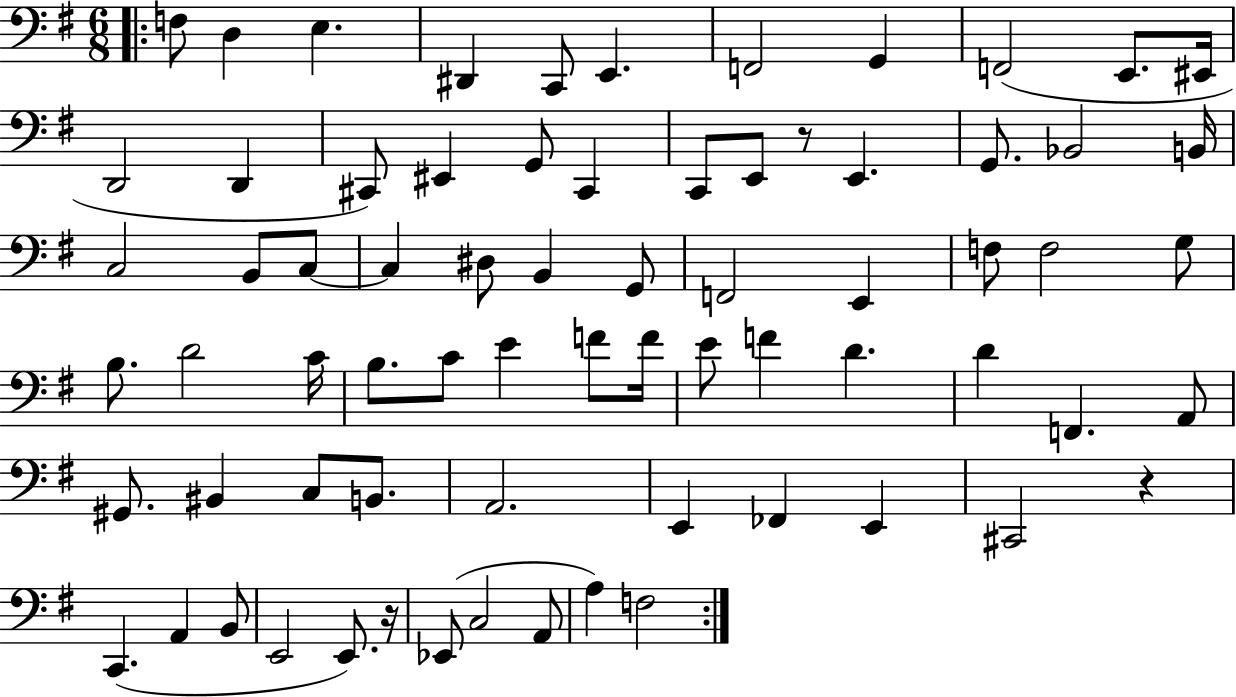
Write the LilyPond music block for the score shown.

{
  \clef bass
  \numericTimeSignature
  \time 6/8
  \key g \major
  \repeat volta 2 { \bar ".|:" f8 d4 e4. | dis,4 c,8 e,4. | f,2 g,4 | f,2( e,8. eis,16 | \break d,2 d,4 | cis,8) eis,4 g,8 cis,4 | c,8 e,8 r8 e,4. | g,8. bes,2 b,16 | \break c2 b,8 c8~ | c4 dis8 b,4 g,8 | f,2 e,4 | f8 f2 g8 | \break b8. d'2 c'16 | b8. c'8 e'4 f'8 f'16 | e'8 f'4 d'4. | d'4 f,4. a,8 | \break gis,8. bis,4 c8 b,8. | a,2. | e,4 fes,4 e,4 | cis,2 r4 | \break c,4.( a,4 b,8 | e,2 e,8.) r16 | ees,8( c2 a,8 | a4) f2 | \break }
}